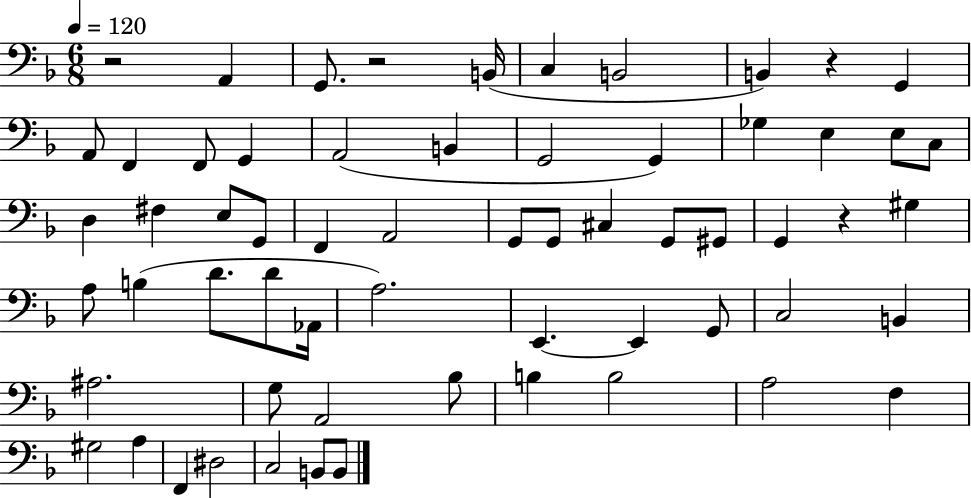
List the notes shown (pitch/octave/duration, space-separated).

R/h A2/q G2/e. R/h B2/s C3/q B2/h B2/q R/q G2/q A2/e F2/q F2/e G2/q A2/h B2/q G2/h G2/q Gb3/q E3/q E3/e C3/e D3/q F#3/q E3/e G2/e F2/q A2/h G2/e G2/e C#3/q G2/e G#2/e G2/q R/q G#3/q A3/e B3/q D4/e. D4/e Ab2/s A3/h. E2/q. E2/q G2/e C3/h B2/q A#3/h. G3/e A2/h Bb3/e B3/q B3/h A3/h F3/q G#3/h A3/q F2/q D#3/h C3/h B2/e B2/e